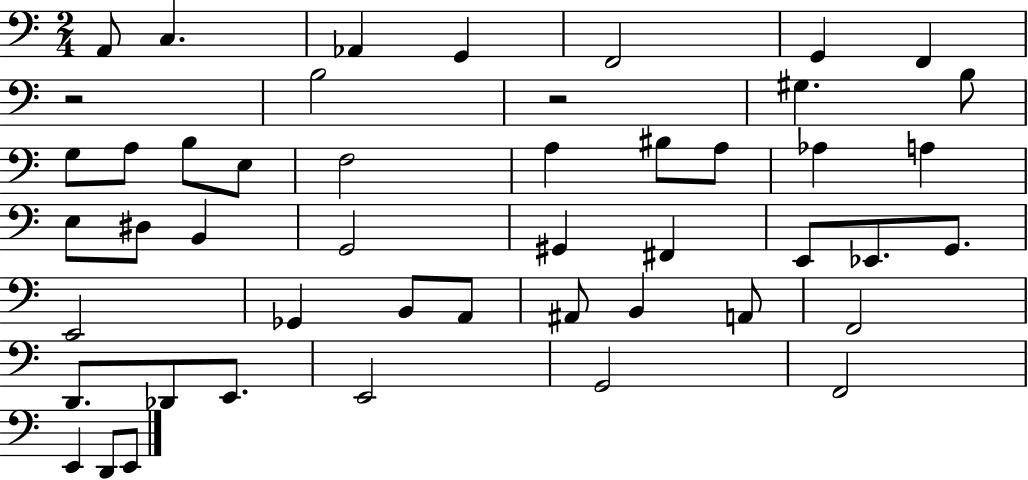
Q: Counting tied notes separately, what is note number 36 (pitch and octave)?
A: A2